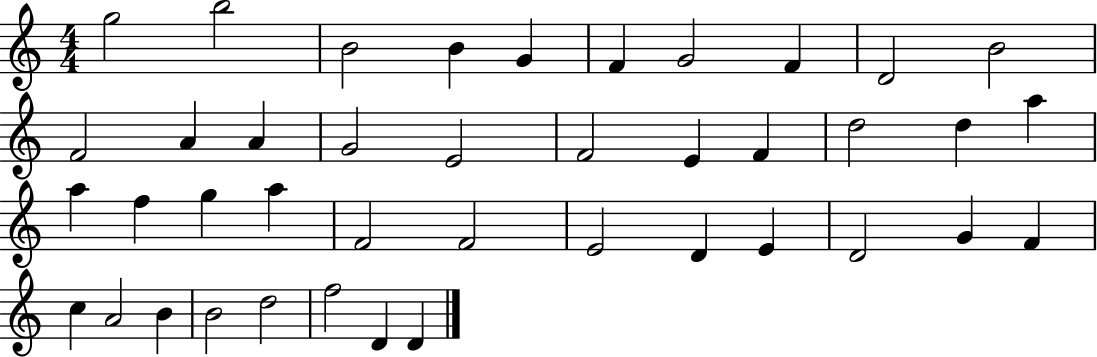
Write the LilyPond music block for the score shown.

{
  \clef treble
  \numericTimeSignature
  \time 4/4
  \key c \major
  g''2 b''2 | b'2 b'4 g'4 | f'4 g'2 f'4 | d'2 b'2 | \break f'2 a'4 a'4 | g'2 e'2 | f'2 e'4 f'4 | d''2 d''4 a''4 | \break a''4 f''4 g''4 a''4 | f'2 f'2 | e'2 d'4 e'4 | d'2 g'4 f'4 | \break c''4 a'2 b'4 | b'2 d''2 | f''2 d'4 d'4 | \bar "|."
}